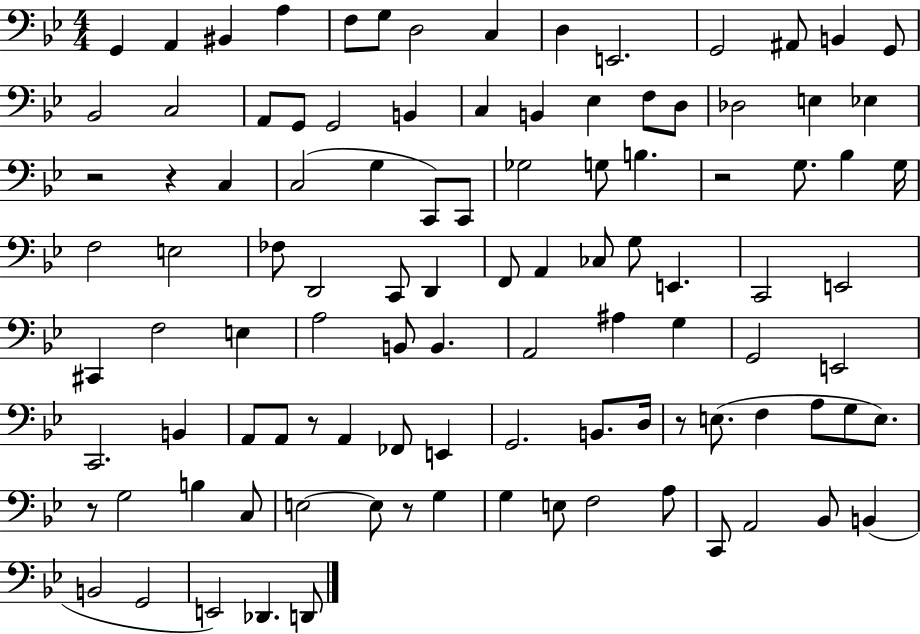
G2/q A2/q B#2/q A3/q F3/e G3/e D3/h C3/q D3/q E2/h. G2/h A#2/e B2/q G2/e Bb2/h C3/h A2/e G2/e G2/h B2/q C3/q B2/q Eb3/q F3/e D3/e Db3/h E3/q Eb3/q R/h R/q C3/q C3/h G3/q C2/e C2/e Gb3/h G3/e B3/q. R/h G3/e. Bb3/q G3/s F3/h E3/h Fb3/e D2/h C2/e D2/q F2/e A2/q Cb3/e G3/e E2/q. C2/h E2/h C#2/q F3/h E3/q A3/h B2/e B2/q. A2/h A#3/q G3/q G2/h E2/h C2/h. B2/q A2/e A2/e R/e A2/q Fb2/e E2/q G2/h. B2/e. D3/s R/e E3/e. F3/q A3/e G3/e E3/e. R/e G3/h B3/q C3/e E3/h E3/e R/e G3/q G3/q E3/e F3/h A3/e C2/e A2/h Bb2/e B2/q B2/h G2/h E2/h Db2/q. D2/e